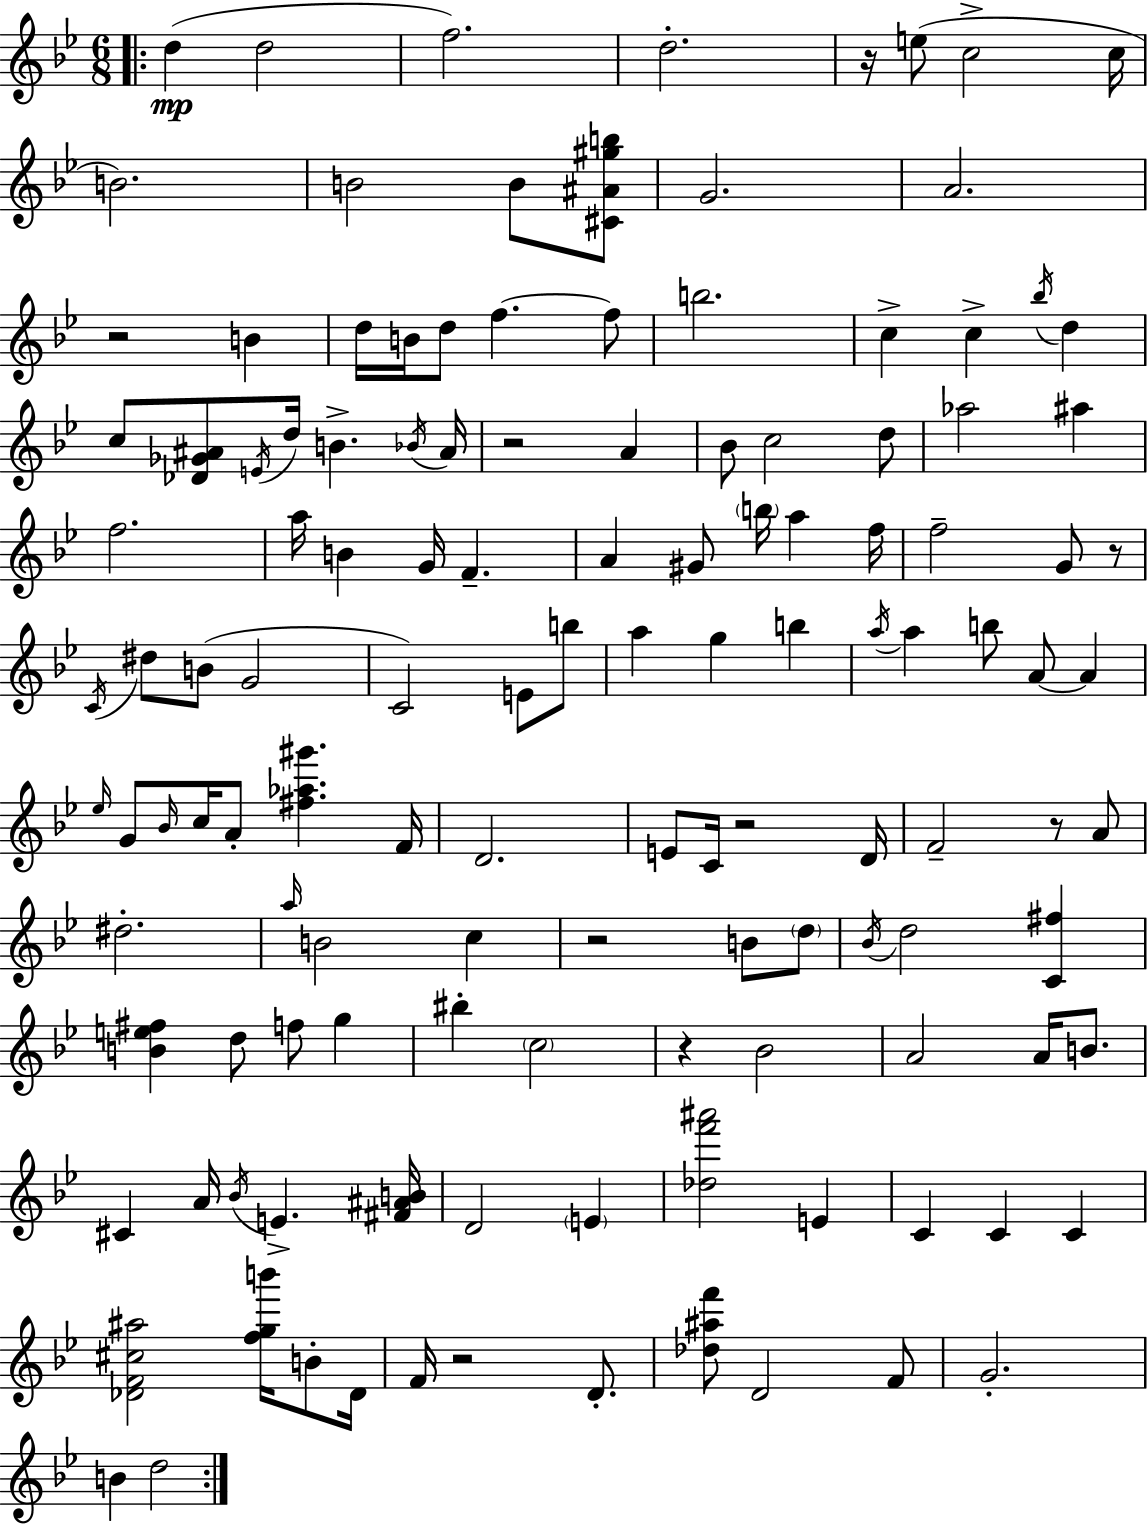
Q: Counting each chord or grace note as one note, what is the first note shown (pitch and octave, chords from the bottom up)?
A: D5